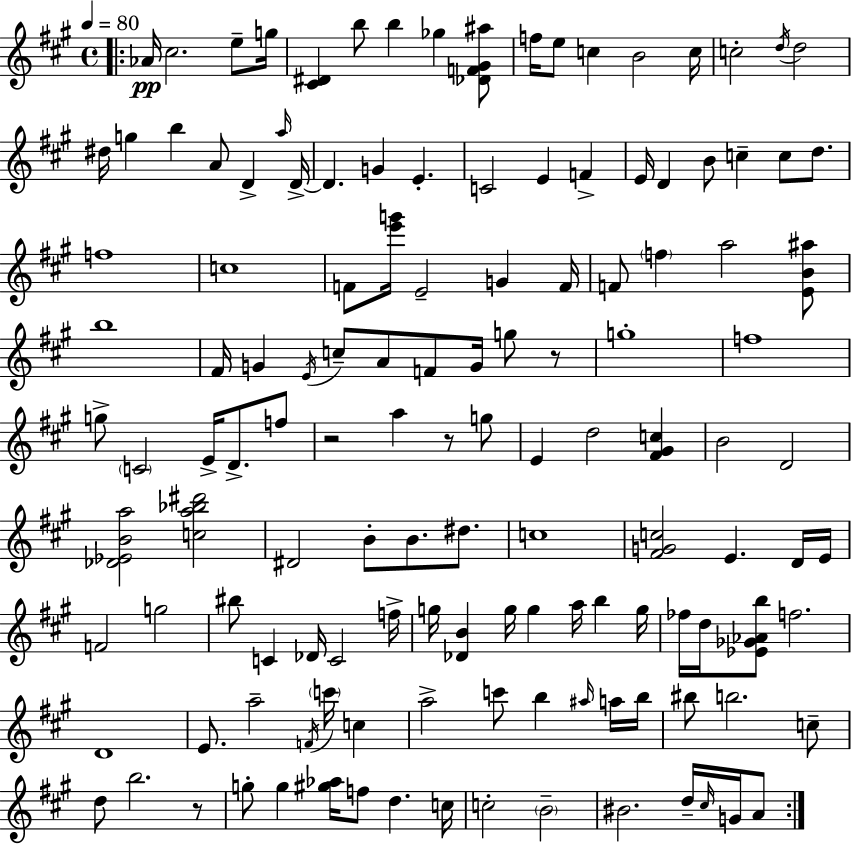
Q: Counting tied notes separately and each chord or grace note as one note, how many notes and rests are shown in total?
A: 133